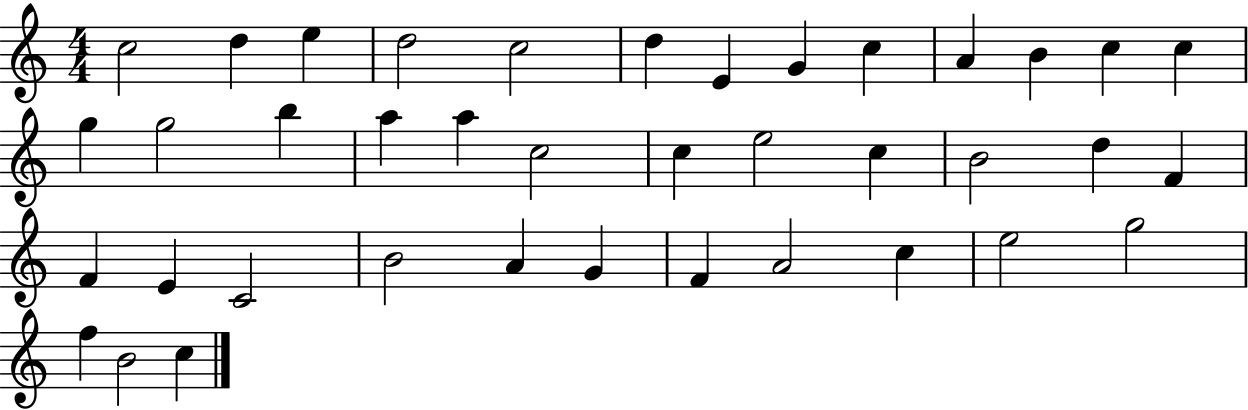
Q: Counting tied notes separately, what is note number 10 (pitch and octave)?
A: A4